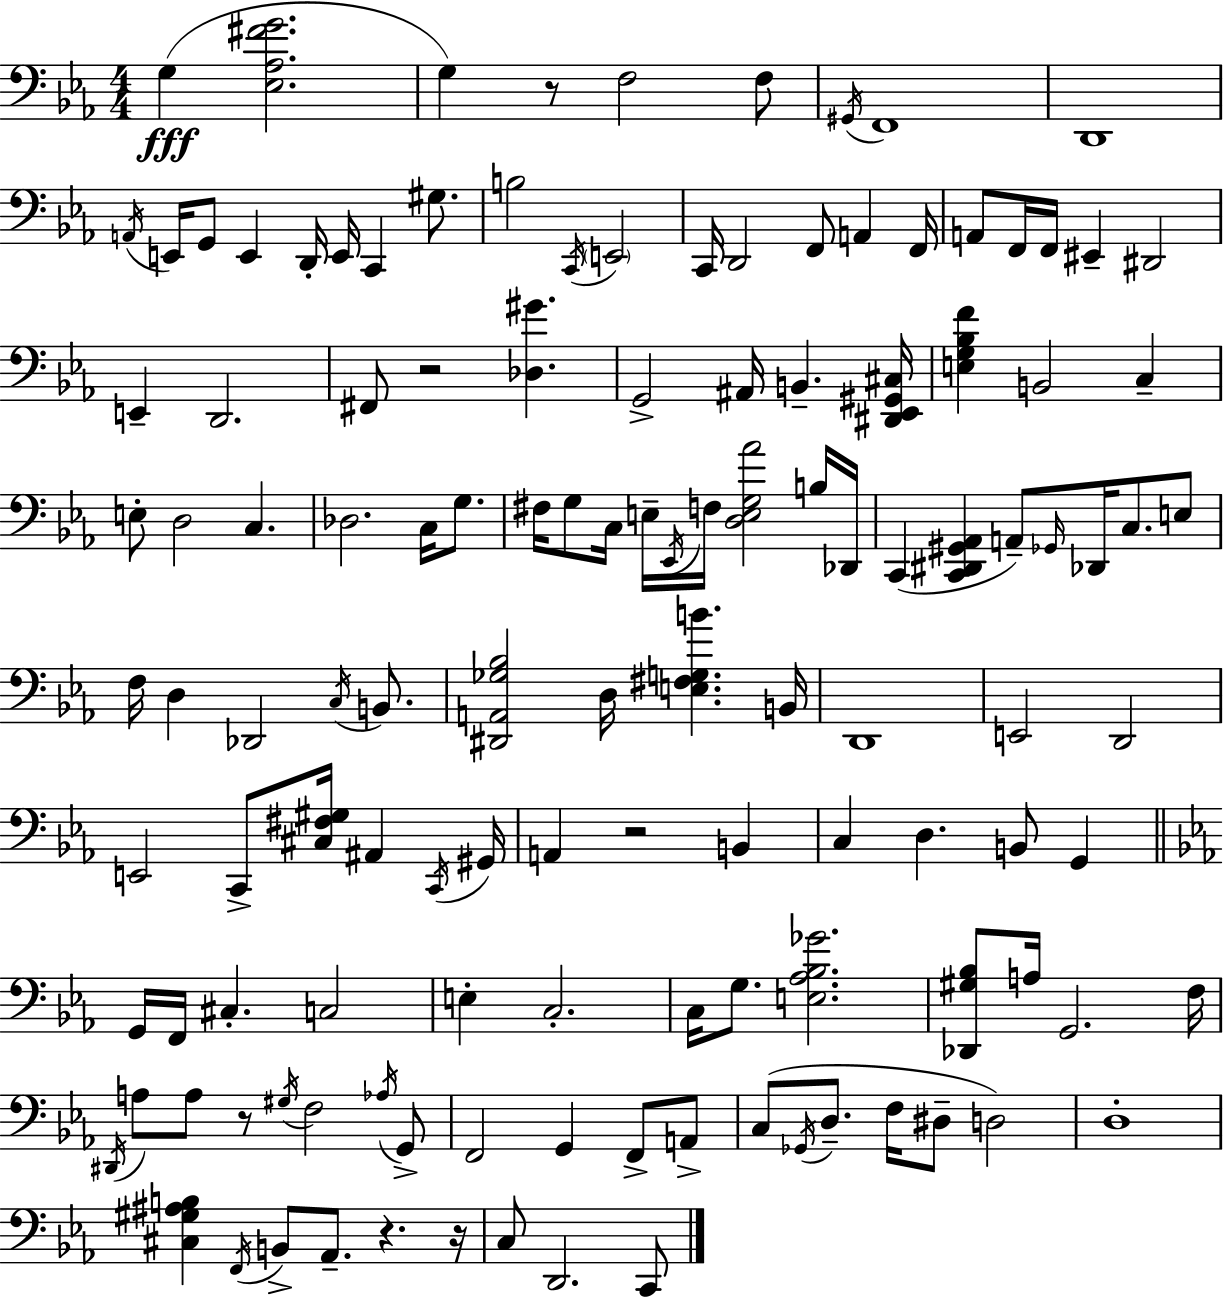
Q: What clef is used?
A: bass